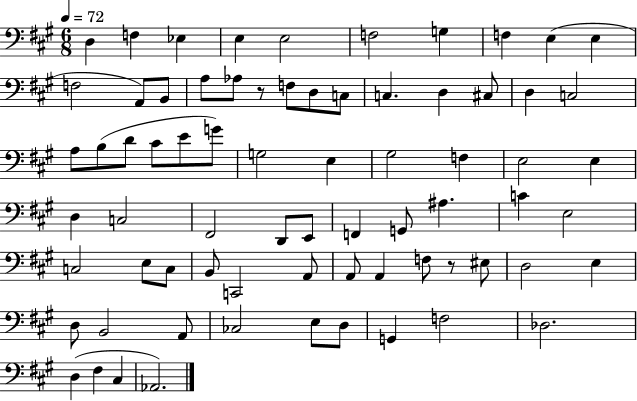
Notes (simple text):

D3/q F3/q Eb3/q E3/q E3/h F3/h G3/q F3/q E3/q E3/q F3/h A2/e B2/e A3/e Ab3/e R/e F3/e D3/e C3/e C3/q. D3/q C#3/e D3/q C3/h A3/e B3/e D4/e C#4/e E4/e G4/e G3/h E3/q G#3/h F3/q E3/h E3/q D3/q C3/h F#2/h D2/e E2/e F2/q G2/e A#3/q. C4/q E3/h C3/h E3/e C3/e B2/e C2/h A2/e A2/e A2/q F3/e R/e E#3/e D3/h E3/q D3/e B2/h A2/e Cb3/h E3/e D3/e G2/q F3/h Db3/h. D3/q F#3/q C#3/q Ab2/h.